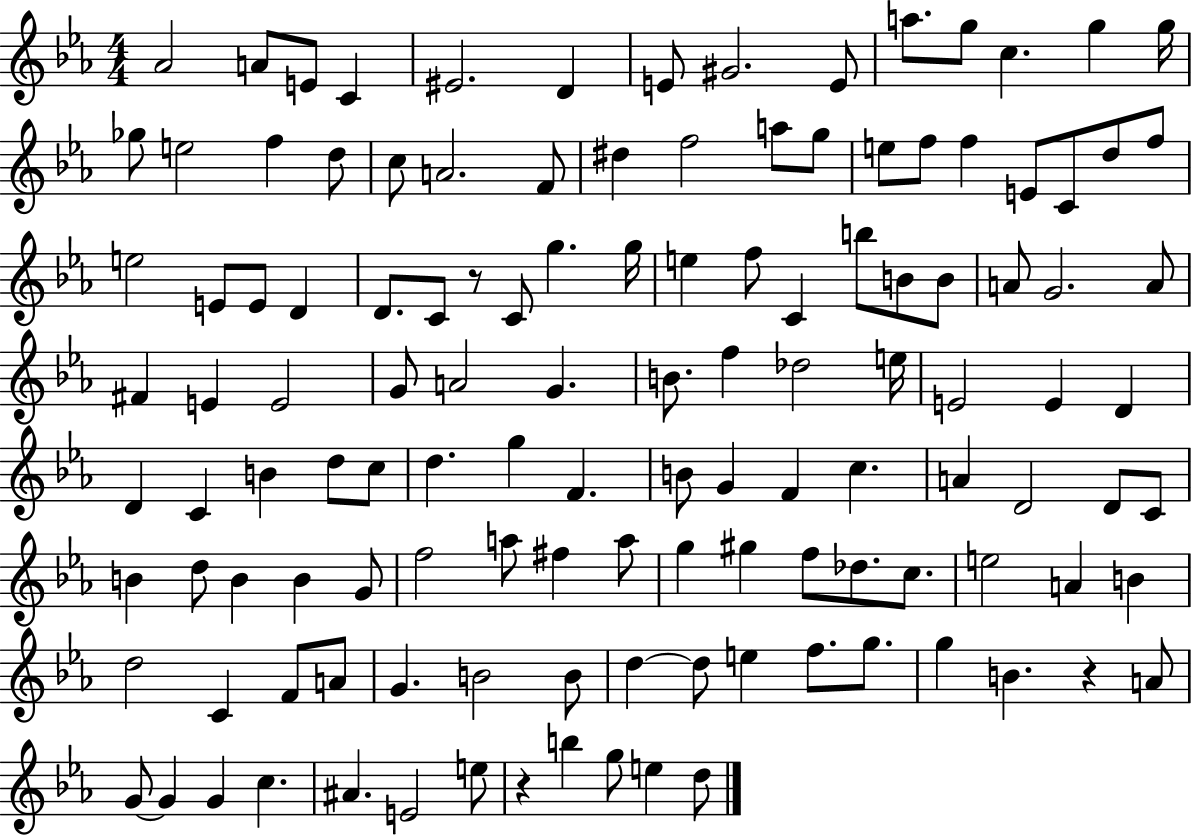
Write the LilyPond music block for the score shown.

{
  \clef treble
  \numericTimeSignature
  \time 4/4
  \key ees \major
  aes'2 a'8 e'8 c'4 | eis'2. d'4 | e'8 gis'2. e'8 | a''8. g''8 c''4. g''4 g''16 | \break ges''8 e''2 f''4 d''8 | c''8 a'2. f'8 | dis''4 f''2 a''8 g''8 | e''8 f''8 f''4 e'8 c'8 d''8 f''8 | \break e''2 e'8 e'8 d'4 | d'8. c'8 r8 c'8 g''4. g''16 | e''4 f''8 c'4 b''8 b'8 b'8 | a'8 g'2. a'8 | \break fis'4 e'4 e'2 | g'8 a'2 g'4. | b'8. f''4 des''2 e''16 | e'2 e'4 d'4 | \break d'4 c'4 b'4 d''8 c''8 | d''4. g''4 f'4. | b'8 g'4 f'4 c''4. | a'4 d'2 d'8 c'8 | \break b'4 d''8 b'4 b'4 g'8 | f''2 a''8 fis''4 a''8 | g''4 gis''4 f''8 des''8. c''8. | e''2 a'4 b'4 | \break d''2 c'4 f'8 a'8 | g'4. b'2 b'8 | d''4~ d''8 e''4 f''8. g''8. | g''4 b'4. r4 a'8 | \break g'8~ g'4 g'4 c''4. | ais'4. e'2 e''8 | r4 b''4 g''8 e''4 d''8 | \bar "|."
}